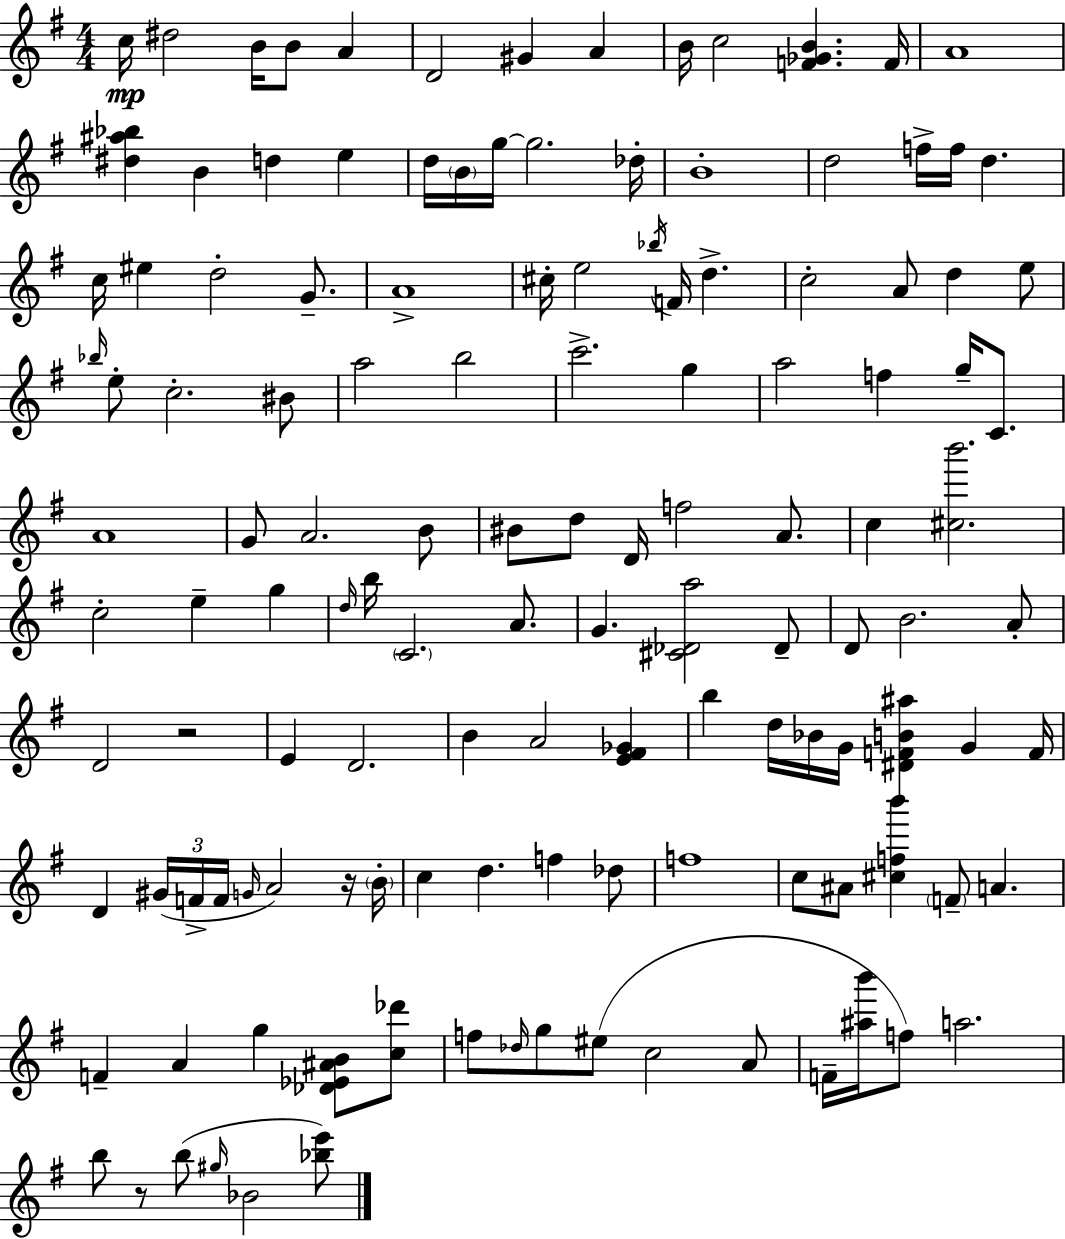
{
  \clef treble
  \numericTimeSignature
  \time 4/4
  \key g \major
  c''16\mp dis''2 b'16 b'8 a'4 | d'2 gis'4 a'4 | b'16 c''2 <f' ges' b'>4. f'16 | a'1 | \break <dis'' ais'' bes''>4 b'4 d''4 e''4 | d''16 \parenthesize b'16 g''16~ g''2. des''16-. | b'1-. | d''2 f''16-> f''16 d''4. | \break c''16 eis''4 d''2-. g'8.-- | a'1-> | cis''16-. e''2 \acciaccatura { bes''16 } f'16 d''4.-> | c''2-. a'8 d''4 e''8 | \break \grace { bes''16 } e''8-. c''2.-. bis'8 | a''2 b''2 | c'''2.-> g''4 | a''2 f''4 g''16-- c'8. | \break a'1 | g'8 a'2. b'8 | bis'8 d''8 d'16 f''2 a'8. | c''4 <cis'' b'''>2. | \break c''2-. e''4-- g''4 | \grace { d''16 } b''16 \parenthesize c'2. a'8. | g'4. <cis' des' a''>2 des'8-- | d'8 b'2. a'8-. | \break d'2 r2 | e'4 d'2. | b'4 a'2 <e' fis' ges'>4 | b''4 d''16 bes'16 g'16 <dis' f' b' ais''>4 g'4 f'16 | \break d'4 \tuplet 3/2 { gis'16( f'16-> f'16 } \grace { g'16 } a'2) r16 \parenthesize b'16-. | c''4 d''4. f''4 des''8 | f''1 | c''8 ais'8 <cis'' f'' b'''>4 \parenthesize f'8-- a'4. | \break f'4-- a'4 g''4 <des' ees' ais' b'>8 <c'' des'''>8 | f''8 \grace { des''16 } g''8 eis''8( c''2 a'8 | f'16-- <ais'' b'''>16 f''8) a''2. | b''8 r8 b''8( \grace { gis''16 } bes'2 <bes'' e'''>8) | \break \bar "|."
}